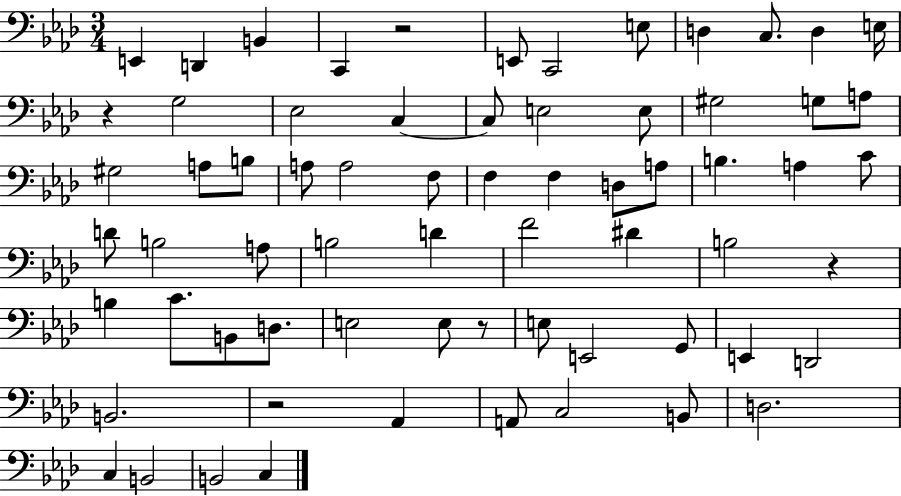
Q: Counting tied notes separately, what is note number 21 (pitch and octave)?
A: G#3